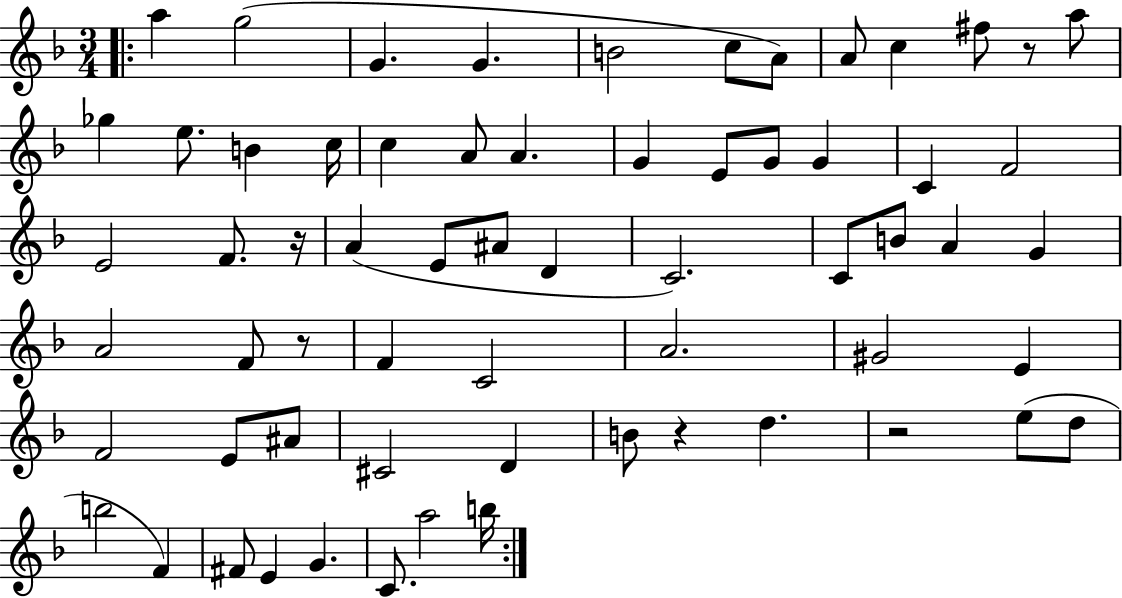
A5/q G5/h G4/q. G4/q. B4/h C5/e A4/e A4/e C5/q F#5/e R/e A5/e Gb5/q E5/e. B4/q C5/s C5/q A4/e A4/q. G4/q E4/e G4/e G4/q C4/q F4/h E4/h F4/e. R/s A4/q E4/e A#4/e D4/q C4/h. C4/e B4/e A4/q G4/q A4/h F4/e R/e F4/q C4/h A4/h. G#4/h E4/q F4/h E4/e A#4/e C#4/h D4/q B4/e R/q D5/q. R/h E5/e D5/e B5/h F4/q F#4/e E4/q G4/q. C4/e. A5/h B5/s